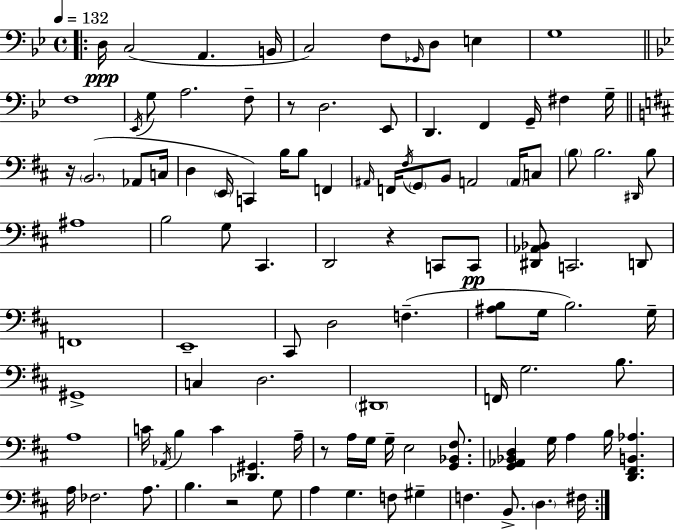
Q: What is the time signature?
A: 4/4